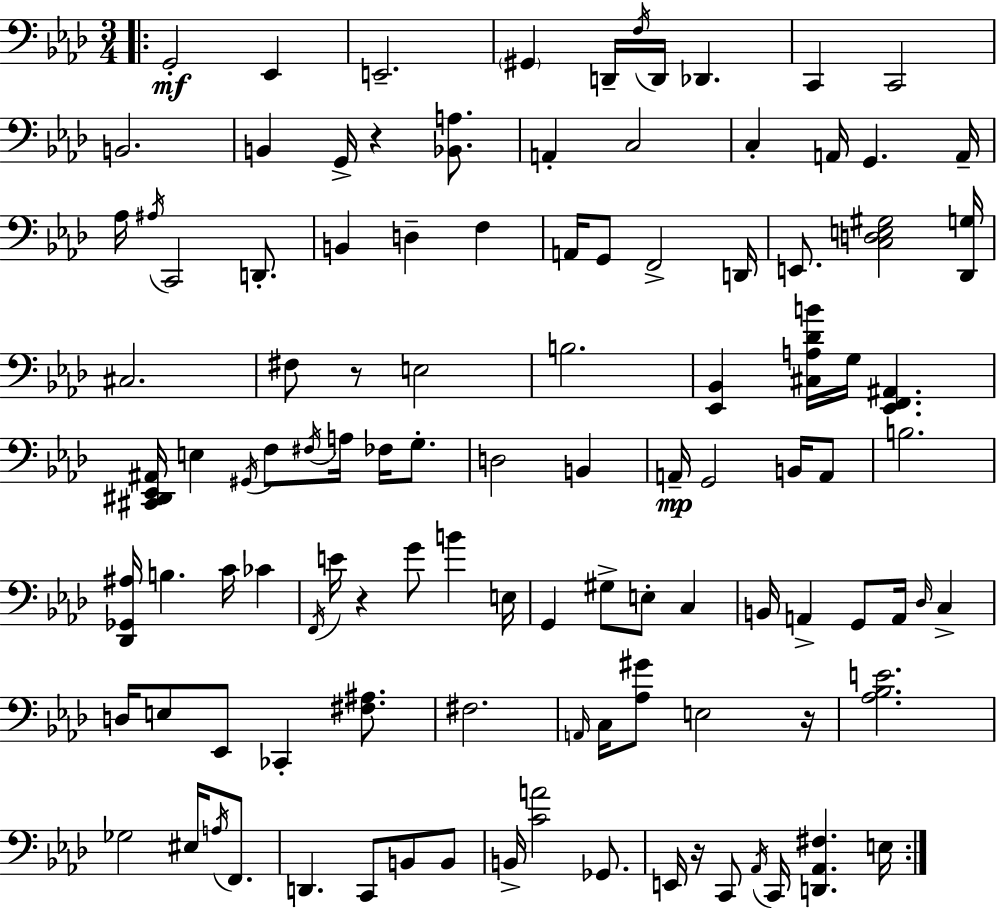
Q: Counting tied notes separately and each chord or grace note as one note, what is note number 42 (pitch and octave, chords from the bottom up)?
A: [Eb2,F2,A#2]